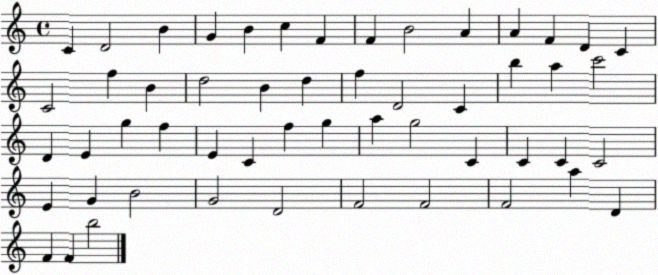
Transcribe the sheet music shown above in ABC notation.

X:1
T:
M:C
L:1/8
K:C
C2 D4 B2 | G2 B2 c2 F2 | F2 B4 A2 | A2 F2 D2 C2 |
C4 f2 B2 | d4 B2 d2 | f2 D4 C2 | b2 a2 c'4 |
D2 E2 g2 f2 | E2 C2 f2 g2 | a2 g4 C2 | C2 C2 C4 |
E2 G2 B4 | G4 D4 | F4 F4 | F4 a2 D2 |
F2 F2 b4 |]